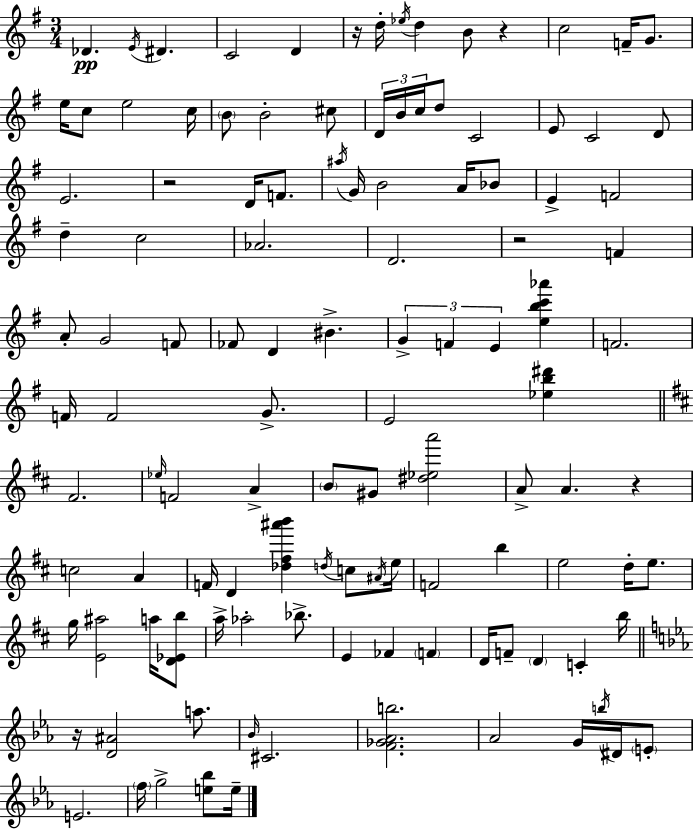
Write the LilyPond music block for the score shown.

{
  \clef treble
  \numericTimeSignature
  \time 3/4
  \key e \minor
  des'4.\pp \acciaccatura { e'16 } dis'4. | c'2 d'4 | r16 d''16-. \acciaccatura { ees''16 } d''4 b'8 r4 | c''2 f'16-- g'8. | \break e''16 c''8 e''2 c''16 | \parenthesize b'8 b'2-. cis''8 | \tuplet 3/2 { d'16 b'16 c''16 } d''8 c'2 | e'8 c'2 d'8 | \break e'2. | r2 d'16 f'8. | \acciaccatura { ais''16 } g'16 b'2 a'16 bes'8 | e'4-> f'2 | \break d''4-- c''2 | aes'2. | d'2. | r2 f'4 | \break a'8-. g'2 f'8 | fes'8 d'4 bis'4.-> | \tuplet 3/2 { g'4-> f'4 e'4 } <e'' b'' c''' aes'''>4 | f'2. | \break f'16 f'2 g'8.-> | e'2 <ees'' b'' dis'''>4 | \bar "||" \break \key d \major fis'2. | \grace { ees''16 } f'2 a'4-> | \parenthesize b'8 gis'8 <dis'' ees'' a'''>2 | a'8-> a'4. r4 | \break c''2 a'4 | f'16 d'4 <des'' fis'' ais''' b'''>4 \acciaccatura { d''16 } c''8 \acciaccatura { ais'16 } e''16 | f'2 b''4 | e''2 d''16-. e''8. | \break g''16 <e' ais''>2 a''16 <d' ees' b''>8 | a''16-> aes''2-. bes''8.-> | e'4 fes'4 \parenthesize f'4 | d'16 f'8-- \parenthesize d'4 c'4-. b''16 | \break \bar "||" \break \key ees \major r16 <d' ais'>2 a''8. | \grace { bes'16 } cis'2. | <f' ges' aes' b''>2. | aes'2 g'16 \acciaccatura { b''16 } dis'16 \parenthesize e'8-. | \break e'2. | \parenthesize f''16 g''2-> <e'' bes''>8 e''16-- | \bar "|."
}